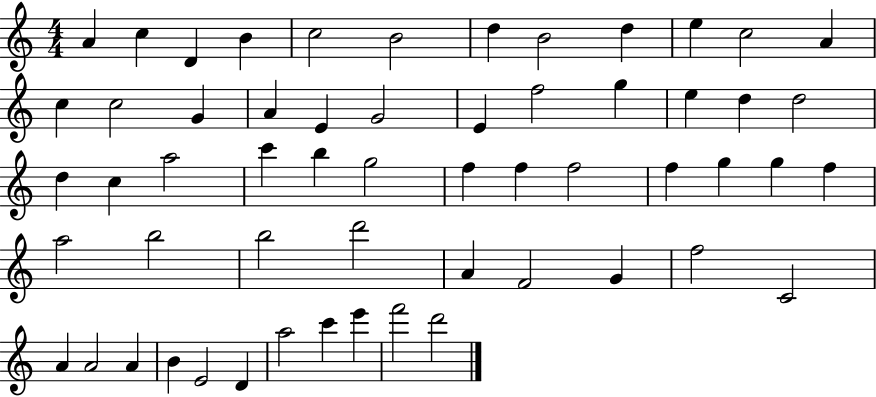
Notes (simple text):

A4/q C5/q D4/q B4/q C5/h B4/h D5/q B4/h D5/q E5/q C5/h A4/q C5/q C5/h G4/q A4/q E4/q G4/h E4/q F5/h G5/q E5/q D5/q D5/h D5/q C5/q A5/h C6/q B5/q G5/h F5/q F5/q F5/h F5/q G5/q G5/q F5/q A5/h B5/h B5/h D6/h A4/q F4/h G4/q F5/h C4/h A4/q A4/h A4/q B4/q E4/h D4/q A5/h C6/q E6/q F6/h D6/h